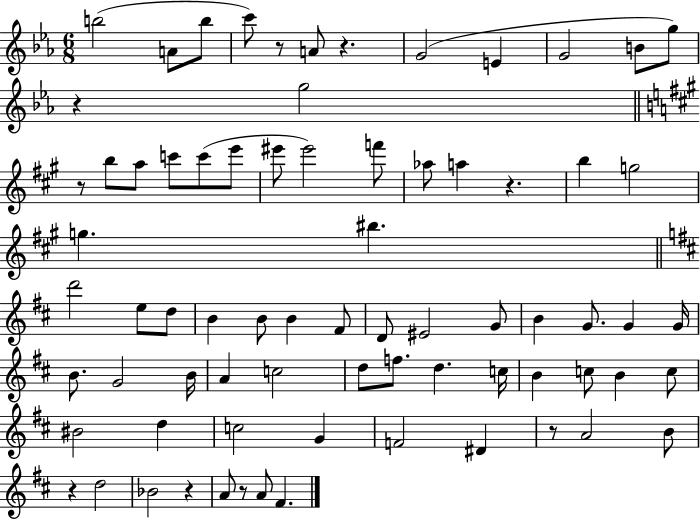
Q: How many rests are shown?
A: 9